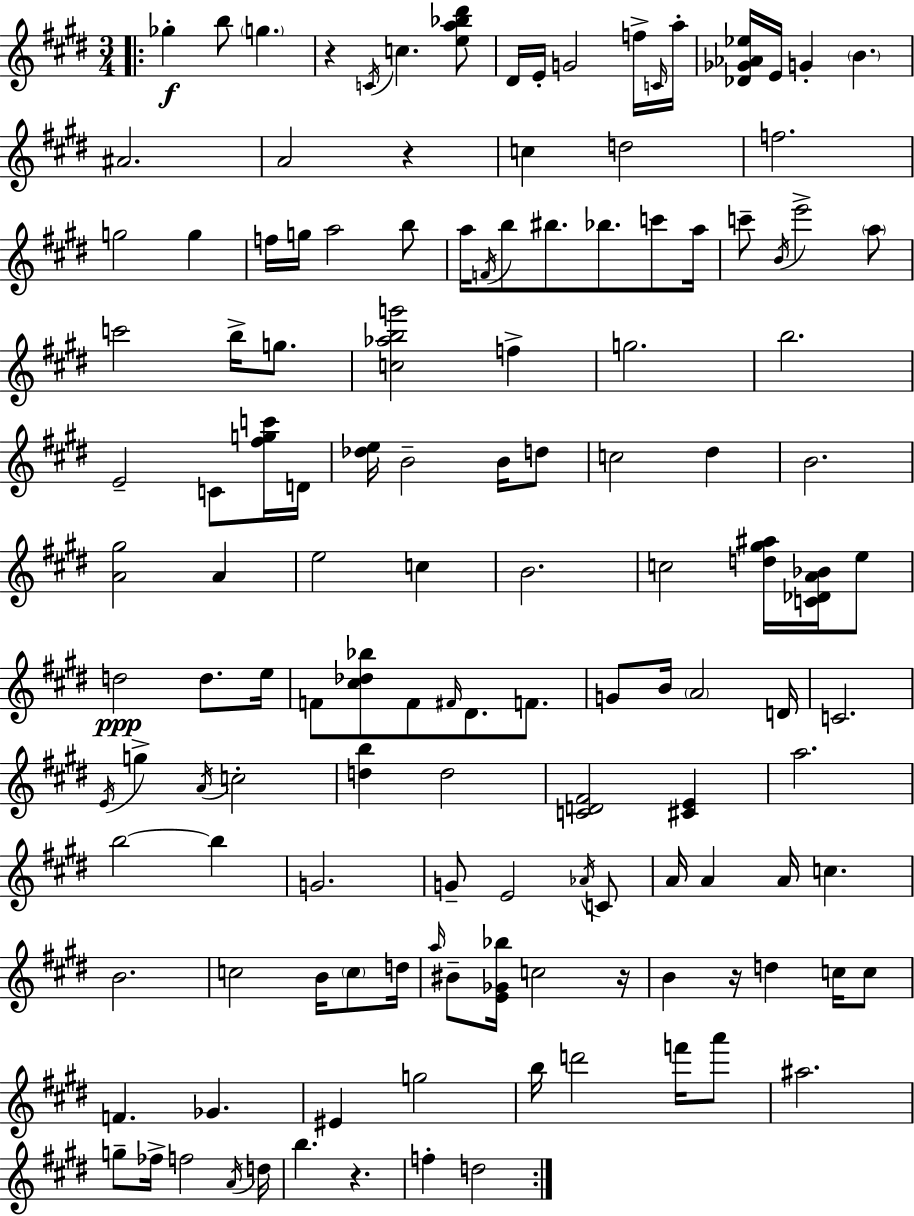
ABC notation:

X:1
T:
M:3/4
L:1/8
K:E
|: !f!._g2 b =g3 | z2 {/=C/2} =c3 [ea_bd'] | D/2 .E/2 =G4 !accent!=f/2 {=C/2} .a/2 | [_D_G_A_e]/2 =E/2 .=G2 B3 |
^A6 | A4 z2 | =c2 =d4 | =f6 |
=g4 =g2 | =f/2 =g/2 a4 b | a/2 {/=F/2} b ^b3/2 _b3/2 =c' a/2 | !tenuto!=c' {/B/2} !accent!e'4 a |
=c'4 !accent!b/2 =g3/2 | [=c_ab=g']4 !accent!=f2 | =g6 | b6 |
!tenuto!E4 =C [f=g=c']/2 =D/2 | [_de]/2 !tenuto!B4 B/2 =d | =c4 d2 | B6 |
[Ag]4 A2 | e4 =c2 | B6 | =c4 [=dg^a]/2 [=C_D=A_B]/2 e |
!ppp!=d4 =d3/2 e/2 | =F [c_d_b] =F {^F/2} ^D3/2 =F3/2 | =G B/2 A4 =D/2 | =C6 |
{/E/2} !accent!=g2 {/A/2} .=c4 | [=db]2 =d4 | [=C=DF]4 [^CE]2 | a6 |
b4- b2 | =G6 | !tenuto!=G E4 {/_A/2} =C | A/2 A2 A/2 =c3 |
B6 | =c4 B/2 =c =d/2 | {a/2} !tenuto!^B [E_G_b]/2 =c4 z/2 | B2 z/2 =d2 =c/2 =c |
=F3 _G3 | ^E2 =g4 | b/2 =d'4 =f'/2 a' | ^a6 |
!tenuto!=g !accent!_f/2 =f4 {/A/2} =d/2 | b3 z3 | .=f2 =d4 :|